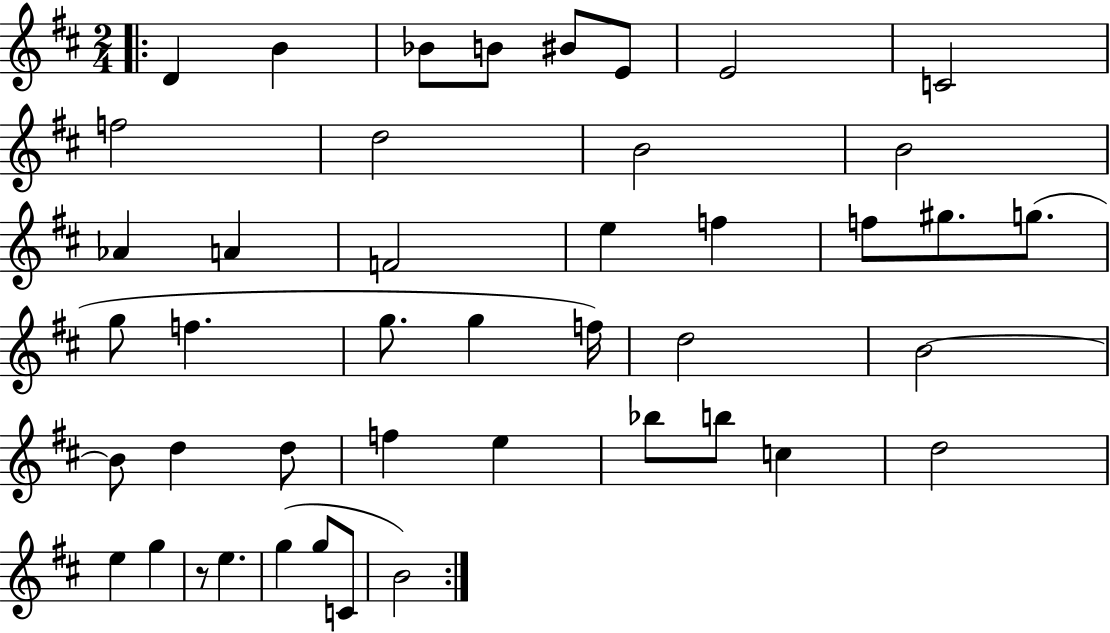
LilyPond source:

{
  \clef treble
  \numericTimeSignature
  \time 2/4
  \key d \major
  \repeat volta 2 { \bar ".|:" d'4 b'4 | bes'8 b'8 bis'8 e'8 | e'2 | c'2 | \break f''2 | d''2 | b'2 | b'2 | \break aes'4 a'4 | f'2 | e''4 f''4 | f''8 gis''8. g''8.( | \break g''8 f''4. | g''8. g''4 f''16) | d''2 | b'2~ | \break b'8 d''4 d''8 | f''4 e''4 | bes''8 b''8 c''4 | d''2 | \break e''4 g''4 | r8 e''4. | g''4( g''8 c'8 | b'2) | \break }
}